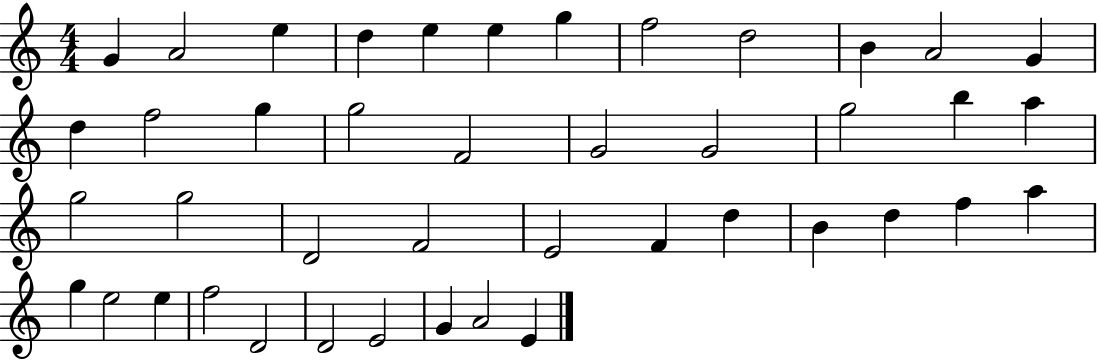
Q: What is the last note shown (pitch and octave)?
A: E4